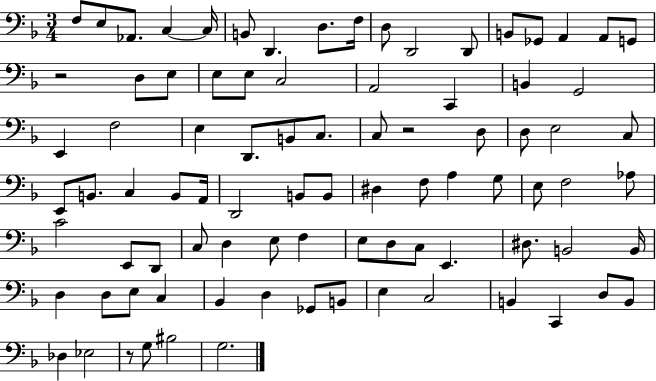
F3/e E3/e Ab2/e. C3/q C3/s B2/e D2/q. D3/e. F3/s D3/e D2/h D2/e B2/e Gb2/e A2/q A2/e G2/e R/h D3/e E3/e E3/e E3/e C3/h A2/h C2/q B2/q G2/h E2/q F3/h E3/q D2/e. B2/e C3/e. C3/e R/h D3/e D3/e E3/h C3/e E2/e B2/e. C3/q B2/e A2/s D2/h B2/e B2/e D#3/q F3/e A3/q G3/e E3/e F3/h Ab3/e C4/h E2/e D2/e C3/e D3/q E3/e F3/q E3/e D3/e C3/e E2/q. D#3/e. B2/h B2/s D3/q D3/e E3/e C3/q Bb2/q D3/q Gb2/e B2/e E3/q C3/h B2/q C2/q D3/e B2/e Db3/q Eb3/h R/e G3/e B#3/h G3/h.